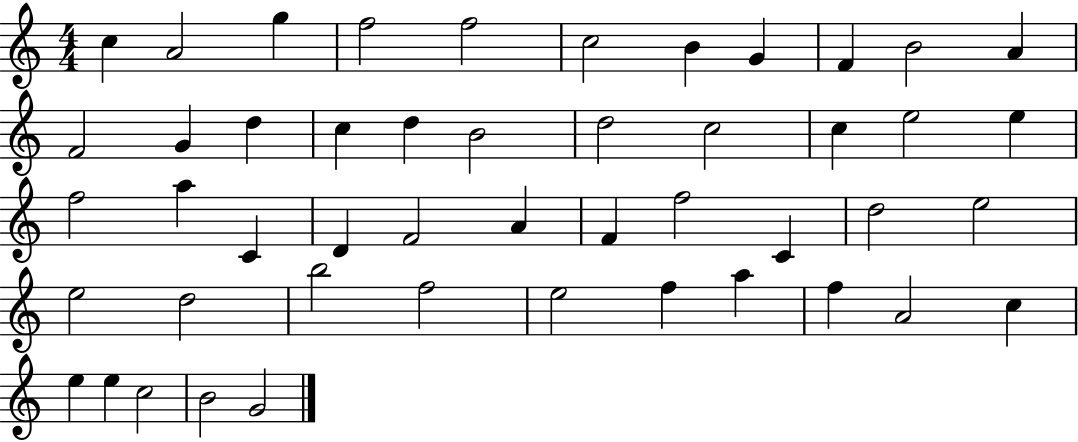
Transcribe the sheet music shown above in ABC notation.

X:1
T:
M:4/4
L:1/8
K:C
c2 A4 g2 | f4 f4 | c4 B2 G2 | F2 B4 A2 |
F4 G2 d2 | c2 d2 B4 | d4 c4 | c2 e4 e2 |
f4 a2 C2 | D2 F4 A2 | F2 f4 C2 | d4 e4 |
e4 d4 | b4 f4 | e4 f2 a2 | f2 A4 c2 |
e2 e2 c4 | B4 G4 |]